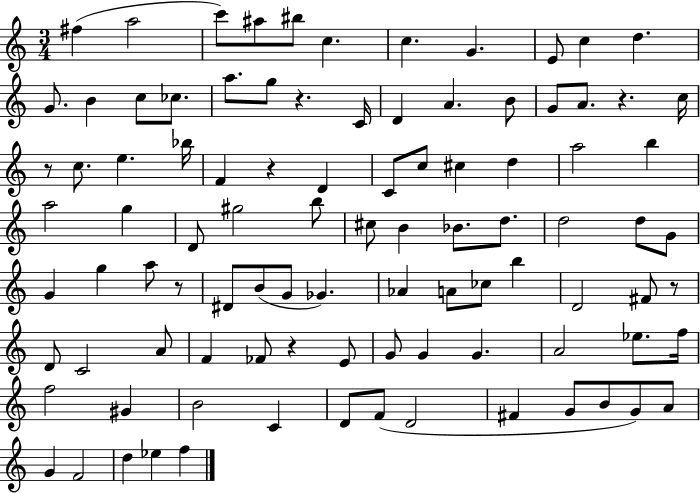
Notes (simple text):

F#5/q A5/h C6/e A#5/e B#5/e C5/q. C5/q. G4/q. E4/e C5/q D5/q. G4/e. B4/q C5/e Cb5/e. A5/e. G5/e R/q. C4/s D4/q A4/q. B4/e G4/e A4/e. R/q. C5/s R/e C5/e. E5/q. Bb5/s F4/q R/q D4/q C4/e C5/e C#5/q D5/q A5/h B5/q A5/h G5/q D4/e G#5/h B5/e C#5/e B4/q Bb4/e. D5/e. D5/h D5/e G4/e G4/q G5/q A5/e R/e D#4/e B4/e G4/e Gb4/q. Ab4/q A4/e Cb5/e B5/q D4/h F#4/e R/e D4/e C4/h A4/e F4/q Fb4/e R/q E4/e G4/e G4/q G4/q. A4/h Eb5/e. F5/s F5/h G#4/q B4/h C4/q D4/e F4/e D4/h F#4/q G4/e B4/e G4/e A4/e G4/q F4/h D5/q Eb5/q F5/q